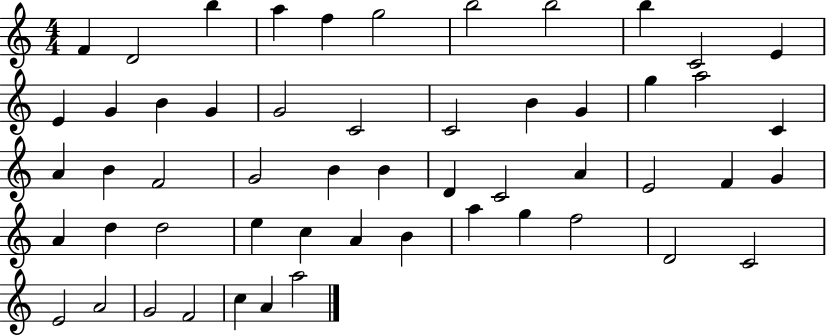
F4/q D4/h B5/q A5/q F5/q G5/h B5/h B5/h B5/q C4/h E4/q E4/q G4/q B4/q G4/q G4/h C4/h C4/h B4/q G4/q G5/q A5/h C4/q A4/q B4/q F4/h G4/h B4/q B4/q D4/q C4/h A4/q E4/h F4/q G4/q A4/q D5/q D5/h E5/q C5/q A4/q B4/q A5/q G5/q F5/h D4/h C4/h E4/h A4/h G4/h F4/h C5/q A4/q A5/h